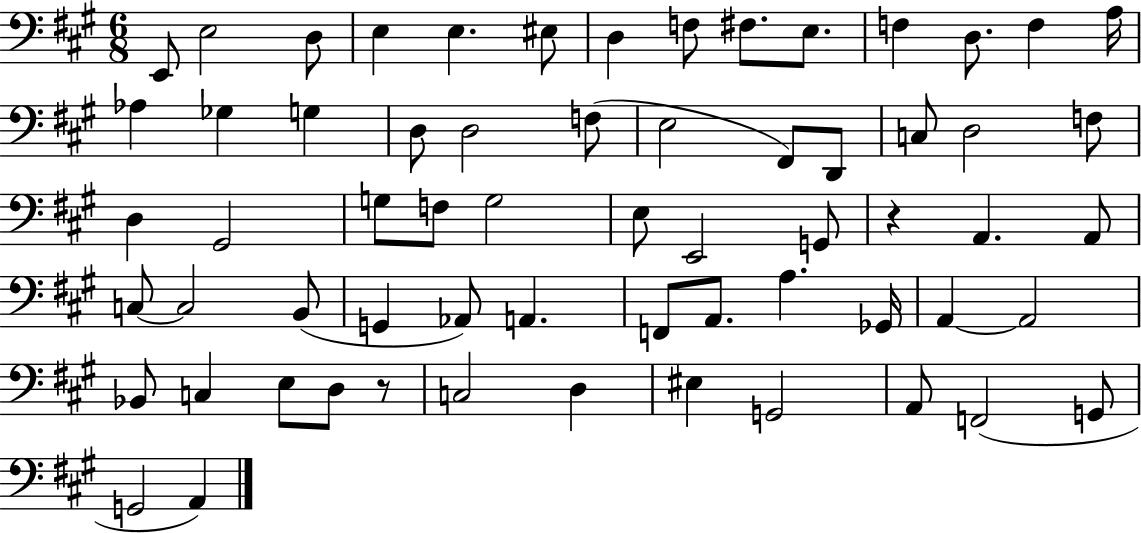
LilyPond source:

{
  \clef bass
  \numericTimeSignature
  \time 6/8
  \key a \major
  e,8 e2 d8 | e4 e4. eis8 | d4 f8 fis8. e8. | f4 d8. f4 a16 | \break aes4 ges4 g4 | d8 d2 f8( | e2 fis,8) d,8 | c8 d2 f8 | \break d4 gis,2 | g8 f8 g2 | e8 e,2 g,8 | r4 a,4. a,8 | \break c8~ c2 b,8( | g,4 aes,8) a,4. | f,8 a,8. a4. ges,16 | a,4~ a,2 | \break bes,8 c4 e8 d8 r8 | c2 d4 | eis4 g,2 | a,8 f,2( g,8 | \break g,2 a,4) | \bar "|."
}